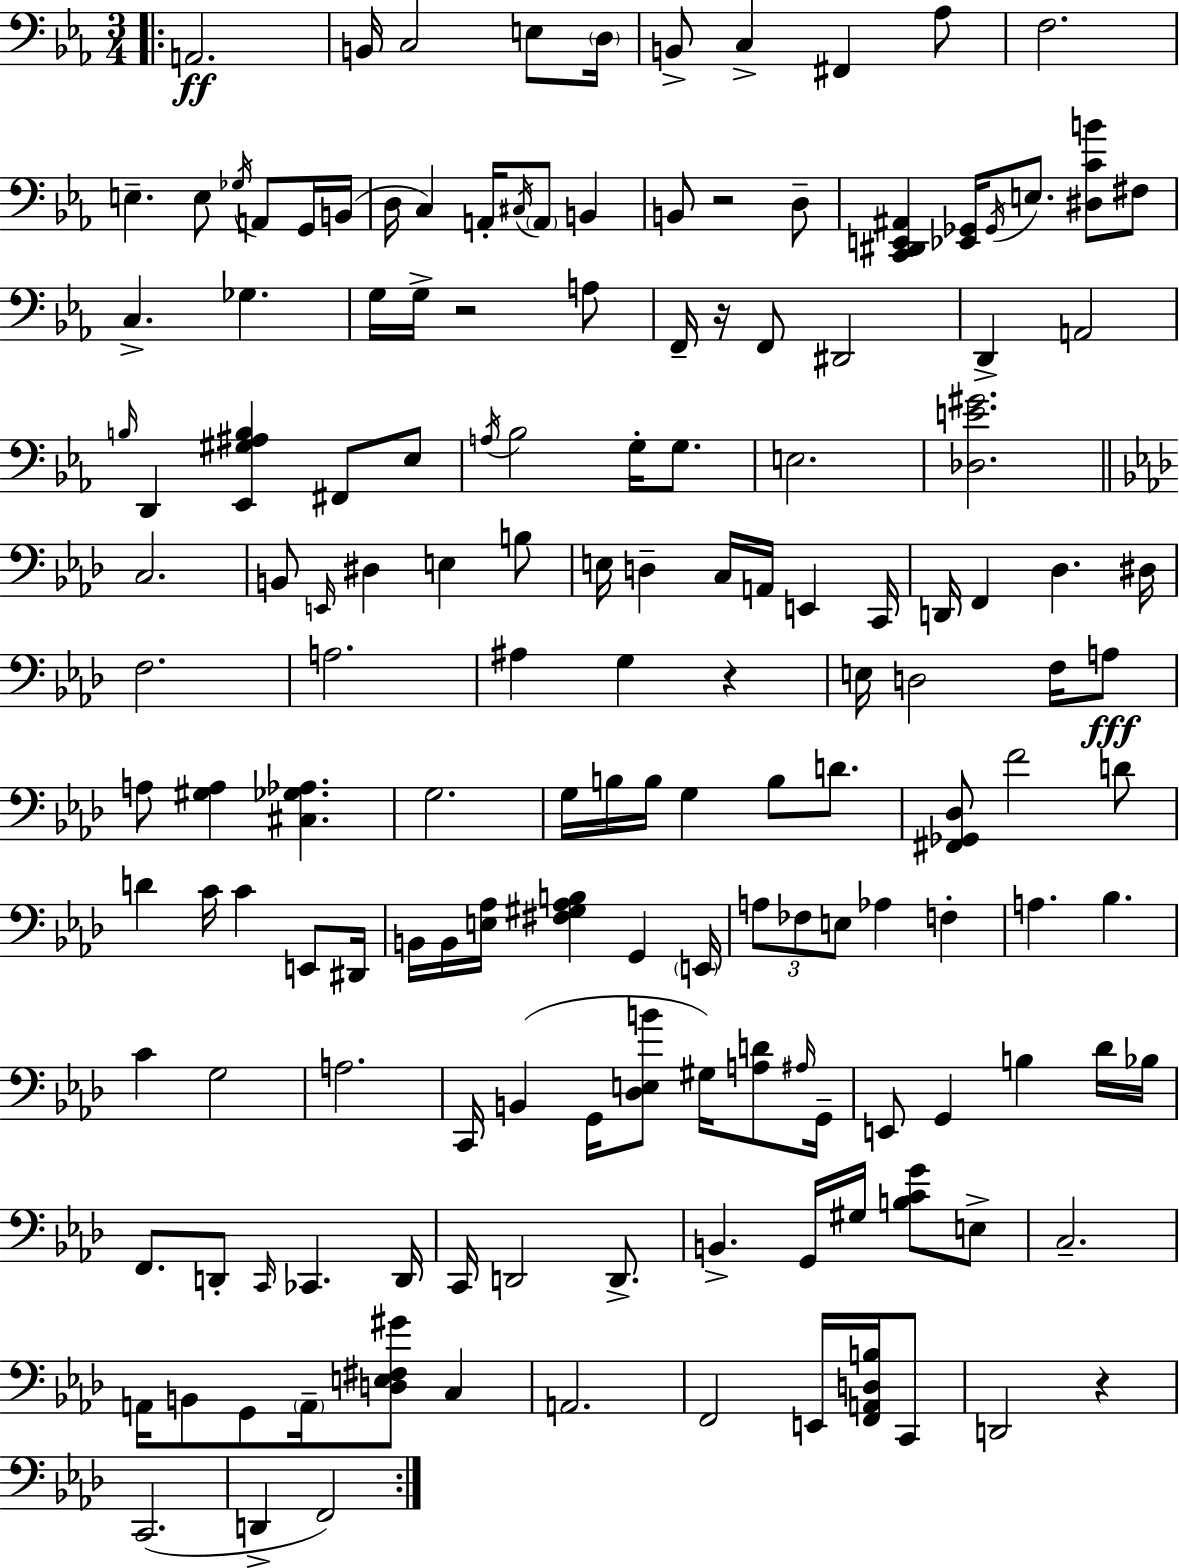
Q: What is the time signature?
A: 3/4